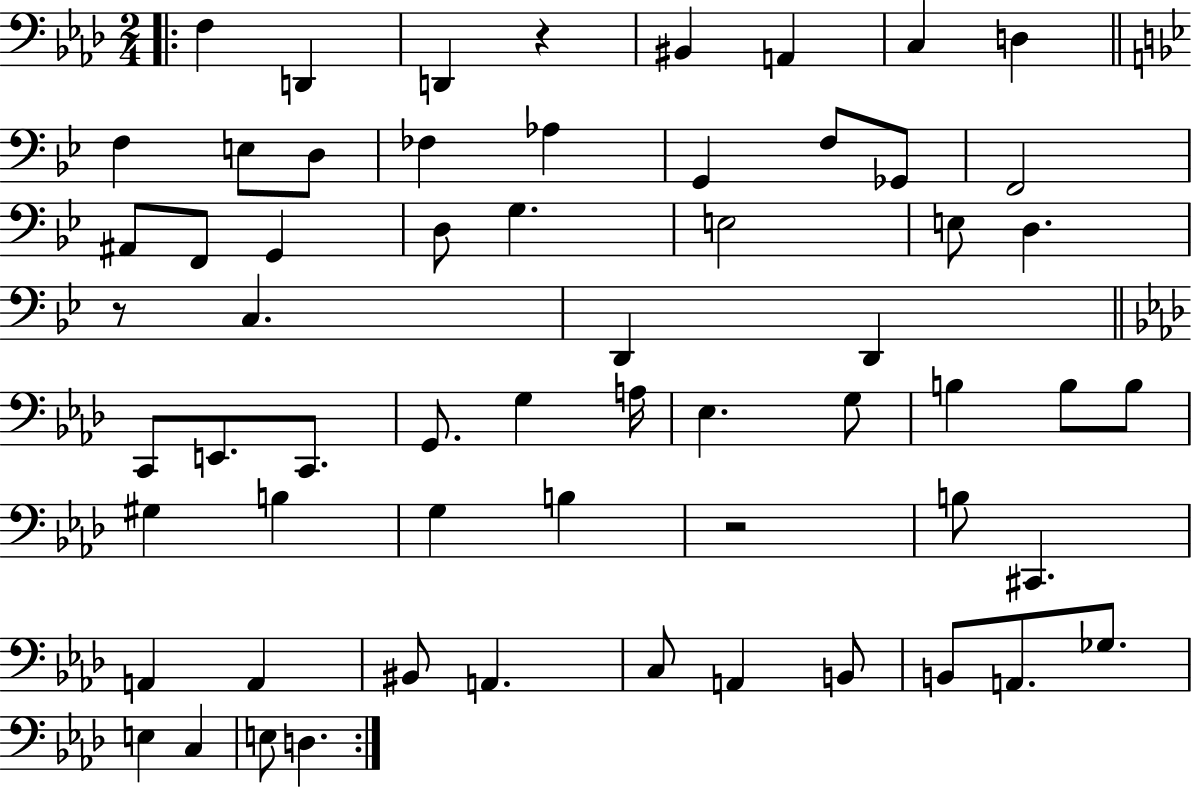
{
  \clef bass
  \numericTimeSignature
  \time 2/4
  \key aes \major
  \repeat volta 2 { \bar ".|:" f4 d,4 | d,4 r4 | bis,4 a,4 | c4 d4 | \break \bar "||" \break \key bes \major f4 e8 d8 | fes4 aes4 | g,4 f8 ges,8 | f,2 | \break ais,8 f,8 g,4 | d8 g4. | e2 | e8 d4. | \break r8 c4. | d,4 d,4 | \bar "||" \break \key f \minor c,8 e,8. c,8. | g,8. g4 a16 | ees4. g8 | b4 b8 b8 | \break gis4 b4 | g4 b4 | r2 | b8 cis,4. | \break a,4 a,4 | bis,8 a,4. | c8 a,4 b,8 | b,8 a,8. ges8. | \break e4 c4 | e8 d4. | }
}